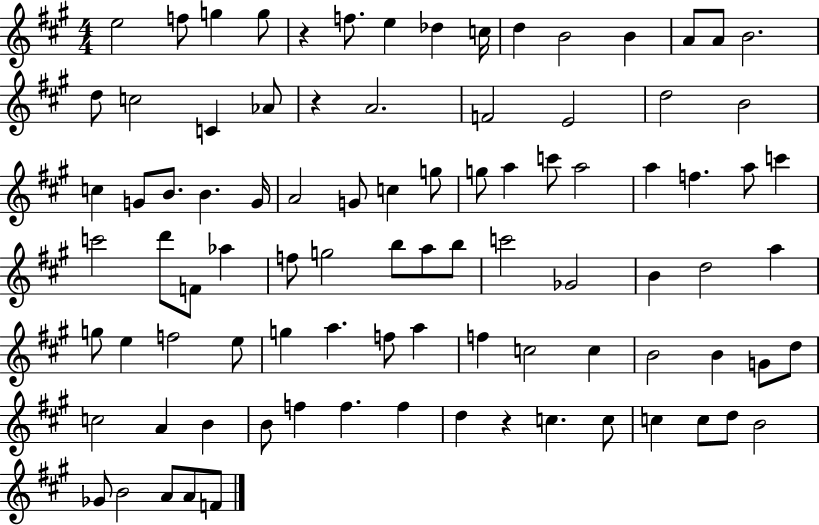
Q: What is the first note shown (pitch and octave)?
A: E5